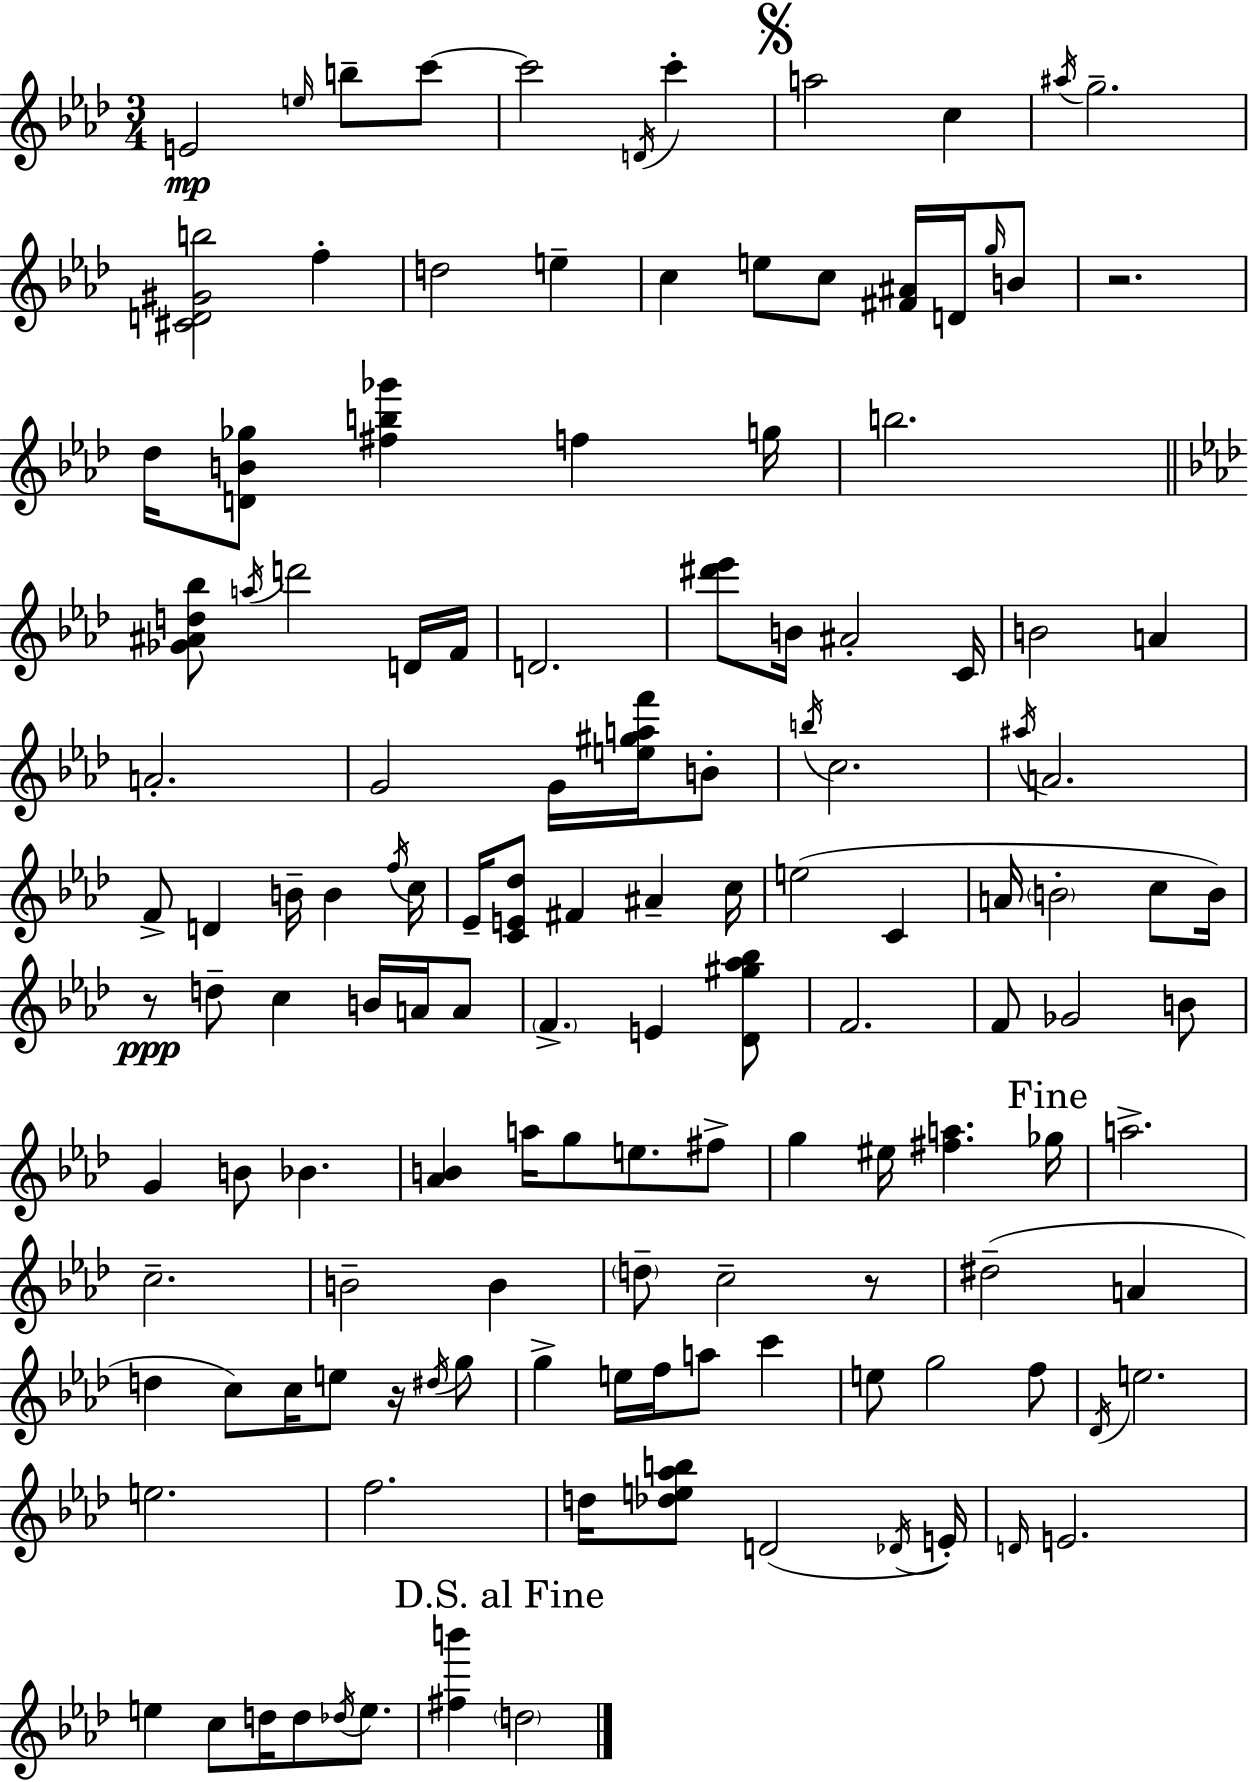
{
  \clef treble
  \numericTimeSignature
  \time 3/4
  \key f \minor
  e'2\mp \grace { e''16 } b''8-- c'''8~ | c'''2 \acciaccatura { d'16 } c'''4-. | \mark \markup { \musicglyph "scripts.segno" } a''2 c''4 | \acciaccatura { ais''16 } g''2.-- | \break <cis' d' gis' b''>2 f''4-. | d''2 e''4-- | c''4 e''8 c''8 <fis' ais'>16 d'16 \grace { g''16 } b'8 | r2. | \break des''16 <d' b' ges''>8 <fis'' b'' ges'''>4 f''4 g''16 | b''2. | \bar "||" \break \key f \minor <ges' ais' d'' bes''>8 \acciaccatura { a''16 } d'''2 d'16 f'16 | d'2. | <dis''' ees'''>8 b'16 ais'2-. c'16 | b'2 a'4 | \break a'2.-. | g'2 g'16 <e'' gis'' a'' f'''>16 b'8-. | \acciaccatura { b''16 } c''2. | \acciaccatura { ais''16 } a'2. | \break f'8-> d'4 b'16-- b'4 \acciaccatura { f''16 } c''16 | ees'16-- <c' e' des''>8 fis'4 ais'4-- c''16 | e''2( c'4 | a'16 \parenthesize b'2-. c''8 b'16) | \break r8\ppp d''8-- c''4 b'16 a'16 a'8 | \parenthesize f'4.-> e'4 <des' gis'' aes'' bes''>8 | f'2. | f'8 ges'2 b'8 | \break g'4 b'8 bes'4. | <aes' b'>4 a''16 g''8 e''8. fis''8-> | g''4 eis''16 <fis'' a''>4. ges''16 | \once \override Score.RehearsalMark.break-visibility = #begin-of-line-invisible \once \override Score.RehearsalMark.self-alignment-X = #RIGHT \mark "Fine" a''2.-> | \break c''2.-- | b'2-- b'4 | \parenthesize d''8-- c''2-- r8 | dis''2--( a'4 | \break d''4 c''8) c''16 e''8 r16 \acciaccatura { dis''16 } g''8 | g''4-> e''16 f''16 a''8 c'''4 | e''8 g''2 f''8 | \acciaccatura { des'16 } e''2. | \break e''2. | f''2. | d''16 <des'' e'' aes'' b''>8 d'2( \acciaccatura { des'16 } e'16-.) | \grace { d'16 } e'2. | \break e''4 c''8 d''16 d''8 \acciaccatura { des''16 } e''8. | <fis'' b'''>4 \parenthesize d''2 | \once \override Score.RehearsalMark.break-visibility = #begin-of-line-invisible \once \override Score.RehearsalMark.self-alignment-X = #RIGHT \mark "D.S. al Fine" \bar "|."
}